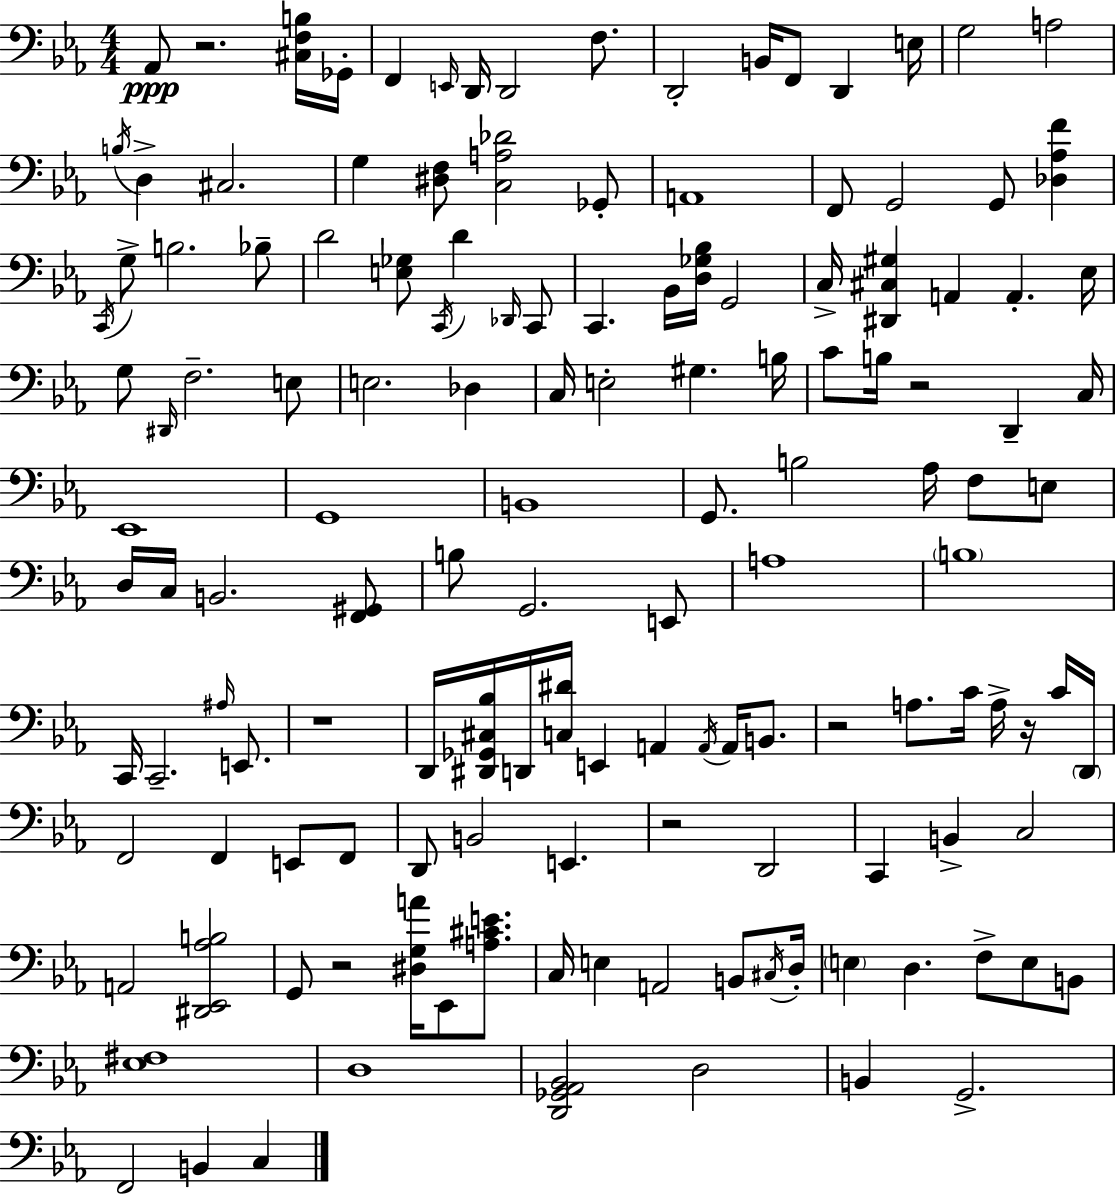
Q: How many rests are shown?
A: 7